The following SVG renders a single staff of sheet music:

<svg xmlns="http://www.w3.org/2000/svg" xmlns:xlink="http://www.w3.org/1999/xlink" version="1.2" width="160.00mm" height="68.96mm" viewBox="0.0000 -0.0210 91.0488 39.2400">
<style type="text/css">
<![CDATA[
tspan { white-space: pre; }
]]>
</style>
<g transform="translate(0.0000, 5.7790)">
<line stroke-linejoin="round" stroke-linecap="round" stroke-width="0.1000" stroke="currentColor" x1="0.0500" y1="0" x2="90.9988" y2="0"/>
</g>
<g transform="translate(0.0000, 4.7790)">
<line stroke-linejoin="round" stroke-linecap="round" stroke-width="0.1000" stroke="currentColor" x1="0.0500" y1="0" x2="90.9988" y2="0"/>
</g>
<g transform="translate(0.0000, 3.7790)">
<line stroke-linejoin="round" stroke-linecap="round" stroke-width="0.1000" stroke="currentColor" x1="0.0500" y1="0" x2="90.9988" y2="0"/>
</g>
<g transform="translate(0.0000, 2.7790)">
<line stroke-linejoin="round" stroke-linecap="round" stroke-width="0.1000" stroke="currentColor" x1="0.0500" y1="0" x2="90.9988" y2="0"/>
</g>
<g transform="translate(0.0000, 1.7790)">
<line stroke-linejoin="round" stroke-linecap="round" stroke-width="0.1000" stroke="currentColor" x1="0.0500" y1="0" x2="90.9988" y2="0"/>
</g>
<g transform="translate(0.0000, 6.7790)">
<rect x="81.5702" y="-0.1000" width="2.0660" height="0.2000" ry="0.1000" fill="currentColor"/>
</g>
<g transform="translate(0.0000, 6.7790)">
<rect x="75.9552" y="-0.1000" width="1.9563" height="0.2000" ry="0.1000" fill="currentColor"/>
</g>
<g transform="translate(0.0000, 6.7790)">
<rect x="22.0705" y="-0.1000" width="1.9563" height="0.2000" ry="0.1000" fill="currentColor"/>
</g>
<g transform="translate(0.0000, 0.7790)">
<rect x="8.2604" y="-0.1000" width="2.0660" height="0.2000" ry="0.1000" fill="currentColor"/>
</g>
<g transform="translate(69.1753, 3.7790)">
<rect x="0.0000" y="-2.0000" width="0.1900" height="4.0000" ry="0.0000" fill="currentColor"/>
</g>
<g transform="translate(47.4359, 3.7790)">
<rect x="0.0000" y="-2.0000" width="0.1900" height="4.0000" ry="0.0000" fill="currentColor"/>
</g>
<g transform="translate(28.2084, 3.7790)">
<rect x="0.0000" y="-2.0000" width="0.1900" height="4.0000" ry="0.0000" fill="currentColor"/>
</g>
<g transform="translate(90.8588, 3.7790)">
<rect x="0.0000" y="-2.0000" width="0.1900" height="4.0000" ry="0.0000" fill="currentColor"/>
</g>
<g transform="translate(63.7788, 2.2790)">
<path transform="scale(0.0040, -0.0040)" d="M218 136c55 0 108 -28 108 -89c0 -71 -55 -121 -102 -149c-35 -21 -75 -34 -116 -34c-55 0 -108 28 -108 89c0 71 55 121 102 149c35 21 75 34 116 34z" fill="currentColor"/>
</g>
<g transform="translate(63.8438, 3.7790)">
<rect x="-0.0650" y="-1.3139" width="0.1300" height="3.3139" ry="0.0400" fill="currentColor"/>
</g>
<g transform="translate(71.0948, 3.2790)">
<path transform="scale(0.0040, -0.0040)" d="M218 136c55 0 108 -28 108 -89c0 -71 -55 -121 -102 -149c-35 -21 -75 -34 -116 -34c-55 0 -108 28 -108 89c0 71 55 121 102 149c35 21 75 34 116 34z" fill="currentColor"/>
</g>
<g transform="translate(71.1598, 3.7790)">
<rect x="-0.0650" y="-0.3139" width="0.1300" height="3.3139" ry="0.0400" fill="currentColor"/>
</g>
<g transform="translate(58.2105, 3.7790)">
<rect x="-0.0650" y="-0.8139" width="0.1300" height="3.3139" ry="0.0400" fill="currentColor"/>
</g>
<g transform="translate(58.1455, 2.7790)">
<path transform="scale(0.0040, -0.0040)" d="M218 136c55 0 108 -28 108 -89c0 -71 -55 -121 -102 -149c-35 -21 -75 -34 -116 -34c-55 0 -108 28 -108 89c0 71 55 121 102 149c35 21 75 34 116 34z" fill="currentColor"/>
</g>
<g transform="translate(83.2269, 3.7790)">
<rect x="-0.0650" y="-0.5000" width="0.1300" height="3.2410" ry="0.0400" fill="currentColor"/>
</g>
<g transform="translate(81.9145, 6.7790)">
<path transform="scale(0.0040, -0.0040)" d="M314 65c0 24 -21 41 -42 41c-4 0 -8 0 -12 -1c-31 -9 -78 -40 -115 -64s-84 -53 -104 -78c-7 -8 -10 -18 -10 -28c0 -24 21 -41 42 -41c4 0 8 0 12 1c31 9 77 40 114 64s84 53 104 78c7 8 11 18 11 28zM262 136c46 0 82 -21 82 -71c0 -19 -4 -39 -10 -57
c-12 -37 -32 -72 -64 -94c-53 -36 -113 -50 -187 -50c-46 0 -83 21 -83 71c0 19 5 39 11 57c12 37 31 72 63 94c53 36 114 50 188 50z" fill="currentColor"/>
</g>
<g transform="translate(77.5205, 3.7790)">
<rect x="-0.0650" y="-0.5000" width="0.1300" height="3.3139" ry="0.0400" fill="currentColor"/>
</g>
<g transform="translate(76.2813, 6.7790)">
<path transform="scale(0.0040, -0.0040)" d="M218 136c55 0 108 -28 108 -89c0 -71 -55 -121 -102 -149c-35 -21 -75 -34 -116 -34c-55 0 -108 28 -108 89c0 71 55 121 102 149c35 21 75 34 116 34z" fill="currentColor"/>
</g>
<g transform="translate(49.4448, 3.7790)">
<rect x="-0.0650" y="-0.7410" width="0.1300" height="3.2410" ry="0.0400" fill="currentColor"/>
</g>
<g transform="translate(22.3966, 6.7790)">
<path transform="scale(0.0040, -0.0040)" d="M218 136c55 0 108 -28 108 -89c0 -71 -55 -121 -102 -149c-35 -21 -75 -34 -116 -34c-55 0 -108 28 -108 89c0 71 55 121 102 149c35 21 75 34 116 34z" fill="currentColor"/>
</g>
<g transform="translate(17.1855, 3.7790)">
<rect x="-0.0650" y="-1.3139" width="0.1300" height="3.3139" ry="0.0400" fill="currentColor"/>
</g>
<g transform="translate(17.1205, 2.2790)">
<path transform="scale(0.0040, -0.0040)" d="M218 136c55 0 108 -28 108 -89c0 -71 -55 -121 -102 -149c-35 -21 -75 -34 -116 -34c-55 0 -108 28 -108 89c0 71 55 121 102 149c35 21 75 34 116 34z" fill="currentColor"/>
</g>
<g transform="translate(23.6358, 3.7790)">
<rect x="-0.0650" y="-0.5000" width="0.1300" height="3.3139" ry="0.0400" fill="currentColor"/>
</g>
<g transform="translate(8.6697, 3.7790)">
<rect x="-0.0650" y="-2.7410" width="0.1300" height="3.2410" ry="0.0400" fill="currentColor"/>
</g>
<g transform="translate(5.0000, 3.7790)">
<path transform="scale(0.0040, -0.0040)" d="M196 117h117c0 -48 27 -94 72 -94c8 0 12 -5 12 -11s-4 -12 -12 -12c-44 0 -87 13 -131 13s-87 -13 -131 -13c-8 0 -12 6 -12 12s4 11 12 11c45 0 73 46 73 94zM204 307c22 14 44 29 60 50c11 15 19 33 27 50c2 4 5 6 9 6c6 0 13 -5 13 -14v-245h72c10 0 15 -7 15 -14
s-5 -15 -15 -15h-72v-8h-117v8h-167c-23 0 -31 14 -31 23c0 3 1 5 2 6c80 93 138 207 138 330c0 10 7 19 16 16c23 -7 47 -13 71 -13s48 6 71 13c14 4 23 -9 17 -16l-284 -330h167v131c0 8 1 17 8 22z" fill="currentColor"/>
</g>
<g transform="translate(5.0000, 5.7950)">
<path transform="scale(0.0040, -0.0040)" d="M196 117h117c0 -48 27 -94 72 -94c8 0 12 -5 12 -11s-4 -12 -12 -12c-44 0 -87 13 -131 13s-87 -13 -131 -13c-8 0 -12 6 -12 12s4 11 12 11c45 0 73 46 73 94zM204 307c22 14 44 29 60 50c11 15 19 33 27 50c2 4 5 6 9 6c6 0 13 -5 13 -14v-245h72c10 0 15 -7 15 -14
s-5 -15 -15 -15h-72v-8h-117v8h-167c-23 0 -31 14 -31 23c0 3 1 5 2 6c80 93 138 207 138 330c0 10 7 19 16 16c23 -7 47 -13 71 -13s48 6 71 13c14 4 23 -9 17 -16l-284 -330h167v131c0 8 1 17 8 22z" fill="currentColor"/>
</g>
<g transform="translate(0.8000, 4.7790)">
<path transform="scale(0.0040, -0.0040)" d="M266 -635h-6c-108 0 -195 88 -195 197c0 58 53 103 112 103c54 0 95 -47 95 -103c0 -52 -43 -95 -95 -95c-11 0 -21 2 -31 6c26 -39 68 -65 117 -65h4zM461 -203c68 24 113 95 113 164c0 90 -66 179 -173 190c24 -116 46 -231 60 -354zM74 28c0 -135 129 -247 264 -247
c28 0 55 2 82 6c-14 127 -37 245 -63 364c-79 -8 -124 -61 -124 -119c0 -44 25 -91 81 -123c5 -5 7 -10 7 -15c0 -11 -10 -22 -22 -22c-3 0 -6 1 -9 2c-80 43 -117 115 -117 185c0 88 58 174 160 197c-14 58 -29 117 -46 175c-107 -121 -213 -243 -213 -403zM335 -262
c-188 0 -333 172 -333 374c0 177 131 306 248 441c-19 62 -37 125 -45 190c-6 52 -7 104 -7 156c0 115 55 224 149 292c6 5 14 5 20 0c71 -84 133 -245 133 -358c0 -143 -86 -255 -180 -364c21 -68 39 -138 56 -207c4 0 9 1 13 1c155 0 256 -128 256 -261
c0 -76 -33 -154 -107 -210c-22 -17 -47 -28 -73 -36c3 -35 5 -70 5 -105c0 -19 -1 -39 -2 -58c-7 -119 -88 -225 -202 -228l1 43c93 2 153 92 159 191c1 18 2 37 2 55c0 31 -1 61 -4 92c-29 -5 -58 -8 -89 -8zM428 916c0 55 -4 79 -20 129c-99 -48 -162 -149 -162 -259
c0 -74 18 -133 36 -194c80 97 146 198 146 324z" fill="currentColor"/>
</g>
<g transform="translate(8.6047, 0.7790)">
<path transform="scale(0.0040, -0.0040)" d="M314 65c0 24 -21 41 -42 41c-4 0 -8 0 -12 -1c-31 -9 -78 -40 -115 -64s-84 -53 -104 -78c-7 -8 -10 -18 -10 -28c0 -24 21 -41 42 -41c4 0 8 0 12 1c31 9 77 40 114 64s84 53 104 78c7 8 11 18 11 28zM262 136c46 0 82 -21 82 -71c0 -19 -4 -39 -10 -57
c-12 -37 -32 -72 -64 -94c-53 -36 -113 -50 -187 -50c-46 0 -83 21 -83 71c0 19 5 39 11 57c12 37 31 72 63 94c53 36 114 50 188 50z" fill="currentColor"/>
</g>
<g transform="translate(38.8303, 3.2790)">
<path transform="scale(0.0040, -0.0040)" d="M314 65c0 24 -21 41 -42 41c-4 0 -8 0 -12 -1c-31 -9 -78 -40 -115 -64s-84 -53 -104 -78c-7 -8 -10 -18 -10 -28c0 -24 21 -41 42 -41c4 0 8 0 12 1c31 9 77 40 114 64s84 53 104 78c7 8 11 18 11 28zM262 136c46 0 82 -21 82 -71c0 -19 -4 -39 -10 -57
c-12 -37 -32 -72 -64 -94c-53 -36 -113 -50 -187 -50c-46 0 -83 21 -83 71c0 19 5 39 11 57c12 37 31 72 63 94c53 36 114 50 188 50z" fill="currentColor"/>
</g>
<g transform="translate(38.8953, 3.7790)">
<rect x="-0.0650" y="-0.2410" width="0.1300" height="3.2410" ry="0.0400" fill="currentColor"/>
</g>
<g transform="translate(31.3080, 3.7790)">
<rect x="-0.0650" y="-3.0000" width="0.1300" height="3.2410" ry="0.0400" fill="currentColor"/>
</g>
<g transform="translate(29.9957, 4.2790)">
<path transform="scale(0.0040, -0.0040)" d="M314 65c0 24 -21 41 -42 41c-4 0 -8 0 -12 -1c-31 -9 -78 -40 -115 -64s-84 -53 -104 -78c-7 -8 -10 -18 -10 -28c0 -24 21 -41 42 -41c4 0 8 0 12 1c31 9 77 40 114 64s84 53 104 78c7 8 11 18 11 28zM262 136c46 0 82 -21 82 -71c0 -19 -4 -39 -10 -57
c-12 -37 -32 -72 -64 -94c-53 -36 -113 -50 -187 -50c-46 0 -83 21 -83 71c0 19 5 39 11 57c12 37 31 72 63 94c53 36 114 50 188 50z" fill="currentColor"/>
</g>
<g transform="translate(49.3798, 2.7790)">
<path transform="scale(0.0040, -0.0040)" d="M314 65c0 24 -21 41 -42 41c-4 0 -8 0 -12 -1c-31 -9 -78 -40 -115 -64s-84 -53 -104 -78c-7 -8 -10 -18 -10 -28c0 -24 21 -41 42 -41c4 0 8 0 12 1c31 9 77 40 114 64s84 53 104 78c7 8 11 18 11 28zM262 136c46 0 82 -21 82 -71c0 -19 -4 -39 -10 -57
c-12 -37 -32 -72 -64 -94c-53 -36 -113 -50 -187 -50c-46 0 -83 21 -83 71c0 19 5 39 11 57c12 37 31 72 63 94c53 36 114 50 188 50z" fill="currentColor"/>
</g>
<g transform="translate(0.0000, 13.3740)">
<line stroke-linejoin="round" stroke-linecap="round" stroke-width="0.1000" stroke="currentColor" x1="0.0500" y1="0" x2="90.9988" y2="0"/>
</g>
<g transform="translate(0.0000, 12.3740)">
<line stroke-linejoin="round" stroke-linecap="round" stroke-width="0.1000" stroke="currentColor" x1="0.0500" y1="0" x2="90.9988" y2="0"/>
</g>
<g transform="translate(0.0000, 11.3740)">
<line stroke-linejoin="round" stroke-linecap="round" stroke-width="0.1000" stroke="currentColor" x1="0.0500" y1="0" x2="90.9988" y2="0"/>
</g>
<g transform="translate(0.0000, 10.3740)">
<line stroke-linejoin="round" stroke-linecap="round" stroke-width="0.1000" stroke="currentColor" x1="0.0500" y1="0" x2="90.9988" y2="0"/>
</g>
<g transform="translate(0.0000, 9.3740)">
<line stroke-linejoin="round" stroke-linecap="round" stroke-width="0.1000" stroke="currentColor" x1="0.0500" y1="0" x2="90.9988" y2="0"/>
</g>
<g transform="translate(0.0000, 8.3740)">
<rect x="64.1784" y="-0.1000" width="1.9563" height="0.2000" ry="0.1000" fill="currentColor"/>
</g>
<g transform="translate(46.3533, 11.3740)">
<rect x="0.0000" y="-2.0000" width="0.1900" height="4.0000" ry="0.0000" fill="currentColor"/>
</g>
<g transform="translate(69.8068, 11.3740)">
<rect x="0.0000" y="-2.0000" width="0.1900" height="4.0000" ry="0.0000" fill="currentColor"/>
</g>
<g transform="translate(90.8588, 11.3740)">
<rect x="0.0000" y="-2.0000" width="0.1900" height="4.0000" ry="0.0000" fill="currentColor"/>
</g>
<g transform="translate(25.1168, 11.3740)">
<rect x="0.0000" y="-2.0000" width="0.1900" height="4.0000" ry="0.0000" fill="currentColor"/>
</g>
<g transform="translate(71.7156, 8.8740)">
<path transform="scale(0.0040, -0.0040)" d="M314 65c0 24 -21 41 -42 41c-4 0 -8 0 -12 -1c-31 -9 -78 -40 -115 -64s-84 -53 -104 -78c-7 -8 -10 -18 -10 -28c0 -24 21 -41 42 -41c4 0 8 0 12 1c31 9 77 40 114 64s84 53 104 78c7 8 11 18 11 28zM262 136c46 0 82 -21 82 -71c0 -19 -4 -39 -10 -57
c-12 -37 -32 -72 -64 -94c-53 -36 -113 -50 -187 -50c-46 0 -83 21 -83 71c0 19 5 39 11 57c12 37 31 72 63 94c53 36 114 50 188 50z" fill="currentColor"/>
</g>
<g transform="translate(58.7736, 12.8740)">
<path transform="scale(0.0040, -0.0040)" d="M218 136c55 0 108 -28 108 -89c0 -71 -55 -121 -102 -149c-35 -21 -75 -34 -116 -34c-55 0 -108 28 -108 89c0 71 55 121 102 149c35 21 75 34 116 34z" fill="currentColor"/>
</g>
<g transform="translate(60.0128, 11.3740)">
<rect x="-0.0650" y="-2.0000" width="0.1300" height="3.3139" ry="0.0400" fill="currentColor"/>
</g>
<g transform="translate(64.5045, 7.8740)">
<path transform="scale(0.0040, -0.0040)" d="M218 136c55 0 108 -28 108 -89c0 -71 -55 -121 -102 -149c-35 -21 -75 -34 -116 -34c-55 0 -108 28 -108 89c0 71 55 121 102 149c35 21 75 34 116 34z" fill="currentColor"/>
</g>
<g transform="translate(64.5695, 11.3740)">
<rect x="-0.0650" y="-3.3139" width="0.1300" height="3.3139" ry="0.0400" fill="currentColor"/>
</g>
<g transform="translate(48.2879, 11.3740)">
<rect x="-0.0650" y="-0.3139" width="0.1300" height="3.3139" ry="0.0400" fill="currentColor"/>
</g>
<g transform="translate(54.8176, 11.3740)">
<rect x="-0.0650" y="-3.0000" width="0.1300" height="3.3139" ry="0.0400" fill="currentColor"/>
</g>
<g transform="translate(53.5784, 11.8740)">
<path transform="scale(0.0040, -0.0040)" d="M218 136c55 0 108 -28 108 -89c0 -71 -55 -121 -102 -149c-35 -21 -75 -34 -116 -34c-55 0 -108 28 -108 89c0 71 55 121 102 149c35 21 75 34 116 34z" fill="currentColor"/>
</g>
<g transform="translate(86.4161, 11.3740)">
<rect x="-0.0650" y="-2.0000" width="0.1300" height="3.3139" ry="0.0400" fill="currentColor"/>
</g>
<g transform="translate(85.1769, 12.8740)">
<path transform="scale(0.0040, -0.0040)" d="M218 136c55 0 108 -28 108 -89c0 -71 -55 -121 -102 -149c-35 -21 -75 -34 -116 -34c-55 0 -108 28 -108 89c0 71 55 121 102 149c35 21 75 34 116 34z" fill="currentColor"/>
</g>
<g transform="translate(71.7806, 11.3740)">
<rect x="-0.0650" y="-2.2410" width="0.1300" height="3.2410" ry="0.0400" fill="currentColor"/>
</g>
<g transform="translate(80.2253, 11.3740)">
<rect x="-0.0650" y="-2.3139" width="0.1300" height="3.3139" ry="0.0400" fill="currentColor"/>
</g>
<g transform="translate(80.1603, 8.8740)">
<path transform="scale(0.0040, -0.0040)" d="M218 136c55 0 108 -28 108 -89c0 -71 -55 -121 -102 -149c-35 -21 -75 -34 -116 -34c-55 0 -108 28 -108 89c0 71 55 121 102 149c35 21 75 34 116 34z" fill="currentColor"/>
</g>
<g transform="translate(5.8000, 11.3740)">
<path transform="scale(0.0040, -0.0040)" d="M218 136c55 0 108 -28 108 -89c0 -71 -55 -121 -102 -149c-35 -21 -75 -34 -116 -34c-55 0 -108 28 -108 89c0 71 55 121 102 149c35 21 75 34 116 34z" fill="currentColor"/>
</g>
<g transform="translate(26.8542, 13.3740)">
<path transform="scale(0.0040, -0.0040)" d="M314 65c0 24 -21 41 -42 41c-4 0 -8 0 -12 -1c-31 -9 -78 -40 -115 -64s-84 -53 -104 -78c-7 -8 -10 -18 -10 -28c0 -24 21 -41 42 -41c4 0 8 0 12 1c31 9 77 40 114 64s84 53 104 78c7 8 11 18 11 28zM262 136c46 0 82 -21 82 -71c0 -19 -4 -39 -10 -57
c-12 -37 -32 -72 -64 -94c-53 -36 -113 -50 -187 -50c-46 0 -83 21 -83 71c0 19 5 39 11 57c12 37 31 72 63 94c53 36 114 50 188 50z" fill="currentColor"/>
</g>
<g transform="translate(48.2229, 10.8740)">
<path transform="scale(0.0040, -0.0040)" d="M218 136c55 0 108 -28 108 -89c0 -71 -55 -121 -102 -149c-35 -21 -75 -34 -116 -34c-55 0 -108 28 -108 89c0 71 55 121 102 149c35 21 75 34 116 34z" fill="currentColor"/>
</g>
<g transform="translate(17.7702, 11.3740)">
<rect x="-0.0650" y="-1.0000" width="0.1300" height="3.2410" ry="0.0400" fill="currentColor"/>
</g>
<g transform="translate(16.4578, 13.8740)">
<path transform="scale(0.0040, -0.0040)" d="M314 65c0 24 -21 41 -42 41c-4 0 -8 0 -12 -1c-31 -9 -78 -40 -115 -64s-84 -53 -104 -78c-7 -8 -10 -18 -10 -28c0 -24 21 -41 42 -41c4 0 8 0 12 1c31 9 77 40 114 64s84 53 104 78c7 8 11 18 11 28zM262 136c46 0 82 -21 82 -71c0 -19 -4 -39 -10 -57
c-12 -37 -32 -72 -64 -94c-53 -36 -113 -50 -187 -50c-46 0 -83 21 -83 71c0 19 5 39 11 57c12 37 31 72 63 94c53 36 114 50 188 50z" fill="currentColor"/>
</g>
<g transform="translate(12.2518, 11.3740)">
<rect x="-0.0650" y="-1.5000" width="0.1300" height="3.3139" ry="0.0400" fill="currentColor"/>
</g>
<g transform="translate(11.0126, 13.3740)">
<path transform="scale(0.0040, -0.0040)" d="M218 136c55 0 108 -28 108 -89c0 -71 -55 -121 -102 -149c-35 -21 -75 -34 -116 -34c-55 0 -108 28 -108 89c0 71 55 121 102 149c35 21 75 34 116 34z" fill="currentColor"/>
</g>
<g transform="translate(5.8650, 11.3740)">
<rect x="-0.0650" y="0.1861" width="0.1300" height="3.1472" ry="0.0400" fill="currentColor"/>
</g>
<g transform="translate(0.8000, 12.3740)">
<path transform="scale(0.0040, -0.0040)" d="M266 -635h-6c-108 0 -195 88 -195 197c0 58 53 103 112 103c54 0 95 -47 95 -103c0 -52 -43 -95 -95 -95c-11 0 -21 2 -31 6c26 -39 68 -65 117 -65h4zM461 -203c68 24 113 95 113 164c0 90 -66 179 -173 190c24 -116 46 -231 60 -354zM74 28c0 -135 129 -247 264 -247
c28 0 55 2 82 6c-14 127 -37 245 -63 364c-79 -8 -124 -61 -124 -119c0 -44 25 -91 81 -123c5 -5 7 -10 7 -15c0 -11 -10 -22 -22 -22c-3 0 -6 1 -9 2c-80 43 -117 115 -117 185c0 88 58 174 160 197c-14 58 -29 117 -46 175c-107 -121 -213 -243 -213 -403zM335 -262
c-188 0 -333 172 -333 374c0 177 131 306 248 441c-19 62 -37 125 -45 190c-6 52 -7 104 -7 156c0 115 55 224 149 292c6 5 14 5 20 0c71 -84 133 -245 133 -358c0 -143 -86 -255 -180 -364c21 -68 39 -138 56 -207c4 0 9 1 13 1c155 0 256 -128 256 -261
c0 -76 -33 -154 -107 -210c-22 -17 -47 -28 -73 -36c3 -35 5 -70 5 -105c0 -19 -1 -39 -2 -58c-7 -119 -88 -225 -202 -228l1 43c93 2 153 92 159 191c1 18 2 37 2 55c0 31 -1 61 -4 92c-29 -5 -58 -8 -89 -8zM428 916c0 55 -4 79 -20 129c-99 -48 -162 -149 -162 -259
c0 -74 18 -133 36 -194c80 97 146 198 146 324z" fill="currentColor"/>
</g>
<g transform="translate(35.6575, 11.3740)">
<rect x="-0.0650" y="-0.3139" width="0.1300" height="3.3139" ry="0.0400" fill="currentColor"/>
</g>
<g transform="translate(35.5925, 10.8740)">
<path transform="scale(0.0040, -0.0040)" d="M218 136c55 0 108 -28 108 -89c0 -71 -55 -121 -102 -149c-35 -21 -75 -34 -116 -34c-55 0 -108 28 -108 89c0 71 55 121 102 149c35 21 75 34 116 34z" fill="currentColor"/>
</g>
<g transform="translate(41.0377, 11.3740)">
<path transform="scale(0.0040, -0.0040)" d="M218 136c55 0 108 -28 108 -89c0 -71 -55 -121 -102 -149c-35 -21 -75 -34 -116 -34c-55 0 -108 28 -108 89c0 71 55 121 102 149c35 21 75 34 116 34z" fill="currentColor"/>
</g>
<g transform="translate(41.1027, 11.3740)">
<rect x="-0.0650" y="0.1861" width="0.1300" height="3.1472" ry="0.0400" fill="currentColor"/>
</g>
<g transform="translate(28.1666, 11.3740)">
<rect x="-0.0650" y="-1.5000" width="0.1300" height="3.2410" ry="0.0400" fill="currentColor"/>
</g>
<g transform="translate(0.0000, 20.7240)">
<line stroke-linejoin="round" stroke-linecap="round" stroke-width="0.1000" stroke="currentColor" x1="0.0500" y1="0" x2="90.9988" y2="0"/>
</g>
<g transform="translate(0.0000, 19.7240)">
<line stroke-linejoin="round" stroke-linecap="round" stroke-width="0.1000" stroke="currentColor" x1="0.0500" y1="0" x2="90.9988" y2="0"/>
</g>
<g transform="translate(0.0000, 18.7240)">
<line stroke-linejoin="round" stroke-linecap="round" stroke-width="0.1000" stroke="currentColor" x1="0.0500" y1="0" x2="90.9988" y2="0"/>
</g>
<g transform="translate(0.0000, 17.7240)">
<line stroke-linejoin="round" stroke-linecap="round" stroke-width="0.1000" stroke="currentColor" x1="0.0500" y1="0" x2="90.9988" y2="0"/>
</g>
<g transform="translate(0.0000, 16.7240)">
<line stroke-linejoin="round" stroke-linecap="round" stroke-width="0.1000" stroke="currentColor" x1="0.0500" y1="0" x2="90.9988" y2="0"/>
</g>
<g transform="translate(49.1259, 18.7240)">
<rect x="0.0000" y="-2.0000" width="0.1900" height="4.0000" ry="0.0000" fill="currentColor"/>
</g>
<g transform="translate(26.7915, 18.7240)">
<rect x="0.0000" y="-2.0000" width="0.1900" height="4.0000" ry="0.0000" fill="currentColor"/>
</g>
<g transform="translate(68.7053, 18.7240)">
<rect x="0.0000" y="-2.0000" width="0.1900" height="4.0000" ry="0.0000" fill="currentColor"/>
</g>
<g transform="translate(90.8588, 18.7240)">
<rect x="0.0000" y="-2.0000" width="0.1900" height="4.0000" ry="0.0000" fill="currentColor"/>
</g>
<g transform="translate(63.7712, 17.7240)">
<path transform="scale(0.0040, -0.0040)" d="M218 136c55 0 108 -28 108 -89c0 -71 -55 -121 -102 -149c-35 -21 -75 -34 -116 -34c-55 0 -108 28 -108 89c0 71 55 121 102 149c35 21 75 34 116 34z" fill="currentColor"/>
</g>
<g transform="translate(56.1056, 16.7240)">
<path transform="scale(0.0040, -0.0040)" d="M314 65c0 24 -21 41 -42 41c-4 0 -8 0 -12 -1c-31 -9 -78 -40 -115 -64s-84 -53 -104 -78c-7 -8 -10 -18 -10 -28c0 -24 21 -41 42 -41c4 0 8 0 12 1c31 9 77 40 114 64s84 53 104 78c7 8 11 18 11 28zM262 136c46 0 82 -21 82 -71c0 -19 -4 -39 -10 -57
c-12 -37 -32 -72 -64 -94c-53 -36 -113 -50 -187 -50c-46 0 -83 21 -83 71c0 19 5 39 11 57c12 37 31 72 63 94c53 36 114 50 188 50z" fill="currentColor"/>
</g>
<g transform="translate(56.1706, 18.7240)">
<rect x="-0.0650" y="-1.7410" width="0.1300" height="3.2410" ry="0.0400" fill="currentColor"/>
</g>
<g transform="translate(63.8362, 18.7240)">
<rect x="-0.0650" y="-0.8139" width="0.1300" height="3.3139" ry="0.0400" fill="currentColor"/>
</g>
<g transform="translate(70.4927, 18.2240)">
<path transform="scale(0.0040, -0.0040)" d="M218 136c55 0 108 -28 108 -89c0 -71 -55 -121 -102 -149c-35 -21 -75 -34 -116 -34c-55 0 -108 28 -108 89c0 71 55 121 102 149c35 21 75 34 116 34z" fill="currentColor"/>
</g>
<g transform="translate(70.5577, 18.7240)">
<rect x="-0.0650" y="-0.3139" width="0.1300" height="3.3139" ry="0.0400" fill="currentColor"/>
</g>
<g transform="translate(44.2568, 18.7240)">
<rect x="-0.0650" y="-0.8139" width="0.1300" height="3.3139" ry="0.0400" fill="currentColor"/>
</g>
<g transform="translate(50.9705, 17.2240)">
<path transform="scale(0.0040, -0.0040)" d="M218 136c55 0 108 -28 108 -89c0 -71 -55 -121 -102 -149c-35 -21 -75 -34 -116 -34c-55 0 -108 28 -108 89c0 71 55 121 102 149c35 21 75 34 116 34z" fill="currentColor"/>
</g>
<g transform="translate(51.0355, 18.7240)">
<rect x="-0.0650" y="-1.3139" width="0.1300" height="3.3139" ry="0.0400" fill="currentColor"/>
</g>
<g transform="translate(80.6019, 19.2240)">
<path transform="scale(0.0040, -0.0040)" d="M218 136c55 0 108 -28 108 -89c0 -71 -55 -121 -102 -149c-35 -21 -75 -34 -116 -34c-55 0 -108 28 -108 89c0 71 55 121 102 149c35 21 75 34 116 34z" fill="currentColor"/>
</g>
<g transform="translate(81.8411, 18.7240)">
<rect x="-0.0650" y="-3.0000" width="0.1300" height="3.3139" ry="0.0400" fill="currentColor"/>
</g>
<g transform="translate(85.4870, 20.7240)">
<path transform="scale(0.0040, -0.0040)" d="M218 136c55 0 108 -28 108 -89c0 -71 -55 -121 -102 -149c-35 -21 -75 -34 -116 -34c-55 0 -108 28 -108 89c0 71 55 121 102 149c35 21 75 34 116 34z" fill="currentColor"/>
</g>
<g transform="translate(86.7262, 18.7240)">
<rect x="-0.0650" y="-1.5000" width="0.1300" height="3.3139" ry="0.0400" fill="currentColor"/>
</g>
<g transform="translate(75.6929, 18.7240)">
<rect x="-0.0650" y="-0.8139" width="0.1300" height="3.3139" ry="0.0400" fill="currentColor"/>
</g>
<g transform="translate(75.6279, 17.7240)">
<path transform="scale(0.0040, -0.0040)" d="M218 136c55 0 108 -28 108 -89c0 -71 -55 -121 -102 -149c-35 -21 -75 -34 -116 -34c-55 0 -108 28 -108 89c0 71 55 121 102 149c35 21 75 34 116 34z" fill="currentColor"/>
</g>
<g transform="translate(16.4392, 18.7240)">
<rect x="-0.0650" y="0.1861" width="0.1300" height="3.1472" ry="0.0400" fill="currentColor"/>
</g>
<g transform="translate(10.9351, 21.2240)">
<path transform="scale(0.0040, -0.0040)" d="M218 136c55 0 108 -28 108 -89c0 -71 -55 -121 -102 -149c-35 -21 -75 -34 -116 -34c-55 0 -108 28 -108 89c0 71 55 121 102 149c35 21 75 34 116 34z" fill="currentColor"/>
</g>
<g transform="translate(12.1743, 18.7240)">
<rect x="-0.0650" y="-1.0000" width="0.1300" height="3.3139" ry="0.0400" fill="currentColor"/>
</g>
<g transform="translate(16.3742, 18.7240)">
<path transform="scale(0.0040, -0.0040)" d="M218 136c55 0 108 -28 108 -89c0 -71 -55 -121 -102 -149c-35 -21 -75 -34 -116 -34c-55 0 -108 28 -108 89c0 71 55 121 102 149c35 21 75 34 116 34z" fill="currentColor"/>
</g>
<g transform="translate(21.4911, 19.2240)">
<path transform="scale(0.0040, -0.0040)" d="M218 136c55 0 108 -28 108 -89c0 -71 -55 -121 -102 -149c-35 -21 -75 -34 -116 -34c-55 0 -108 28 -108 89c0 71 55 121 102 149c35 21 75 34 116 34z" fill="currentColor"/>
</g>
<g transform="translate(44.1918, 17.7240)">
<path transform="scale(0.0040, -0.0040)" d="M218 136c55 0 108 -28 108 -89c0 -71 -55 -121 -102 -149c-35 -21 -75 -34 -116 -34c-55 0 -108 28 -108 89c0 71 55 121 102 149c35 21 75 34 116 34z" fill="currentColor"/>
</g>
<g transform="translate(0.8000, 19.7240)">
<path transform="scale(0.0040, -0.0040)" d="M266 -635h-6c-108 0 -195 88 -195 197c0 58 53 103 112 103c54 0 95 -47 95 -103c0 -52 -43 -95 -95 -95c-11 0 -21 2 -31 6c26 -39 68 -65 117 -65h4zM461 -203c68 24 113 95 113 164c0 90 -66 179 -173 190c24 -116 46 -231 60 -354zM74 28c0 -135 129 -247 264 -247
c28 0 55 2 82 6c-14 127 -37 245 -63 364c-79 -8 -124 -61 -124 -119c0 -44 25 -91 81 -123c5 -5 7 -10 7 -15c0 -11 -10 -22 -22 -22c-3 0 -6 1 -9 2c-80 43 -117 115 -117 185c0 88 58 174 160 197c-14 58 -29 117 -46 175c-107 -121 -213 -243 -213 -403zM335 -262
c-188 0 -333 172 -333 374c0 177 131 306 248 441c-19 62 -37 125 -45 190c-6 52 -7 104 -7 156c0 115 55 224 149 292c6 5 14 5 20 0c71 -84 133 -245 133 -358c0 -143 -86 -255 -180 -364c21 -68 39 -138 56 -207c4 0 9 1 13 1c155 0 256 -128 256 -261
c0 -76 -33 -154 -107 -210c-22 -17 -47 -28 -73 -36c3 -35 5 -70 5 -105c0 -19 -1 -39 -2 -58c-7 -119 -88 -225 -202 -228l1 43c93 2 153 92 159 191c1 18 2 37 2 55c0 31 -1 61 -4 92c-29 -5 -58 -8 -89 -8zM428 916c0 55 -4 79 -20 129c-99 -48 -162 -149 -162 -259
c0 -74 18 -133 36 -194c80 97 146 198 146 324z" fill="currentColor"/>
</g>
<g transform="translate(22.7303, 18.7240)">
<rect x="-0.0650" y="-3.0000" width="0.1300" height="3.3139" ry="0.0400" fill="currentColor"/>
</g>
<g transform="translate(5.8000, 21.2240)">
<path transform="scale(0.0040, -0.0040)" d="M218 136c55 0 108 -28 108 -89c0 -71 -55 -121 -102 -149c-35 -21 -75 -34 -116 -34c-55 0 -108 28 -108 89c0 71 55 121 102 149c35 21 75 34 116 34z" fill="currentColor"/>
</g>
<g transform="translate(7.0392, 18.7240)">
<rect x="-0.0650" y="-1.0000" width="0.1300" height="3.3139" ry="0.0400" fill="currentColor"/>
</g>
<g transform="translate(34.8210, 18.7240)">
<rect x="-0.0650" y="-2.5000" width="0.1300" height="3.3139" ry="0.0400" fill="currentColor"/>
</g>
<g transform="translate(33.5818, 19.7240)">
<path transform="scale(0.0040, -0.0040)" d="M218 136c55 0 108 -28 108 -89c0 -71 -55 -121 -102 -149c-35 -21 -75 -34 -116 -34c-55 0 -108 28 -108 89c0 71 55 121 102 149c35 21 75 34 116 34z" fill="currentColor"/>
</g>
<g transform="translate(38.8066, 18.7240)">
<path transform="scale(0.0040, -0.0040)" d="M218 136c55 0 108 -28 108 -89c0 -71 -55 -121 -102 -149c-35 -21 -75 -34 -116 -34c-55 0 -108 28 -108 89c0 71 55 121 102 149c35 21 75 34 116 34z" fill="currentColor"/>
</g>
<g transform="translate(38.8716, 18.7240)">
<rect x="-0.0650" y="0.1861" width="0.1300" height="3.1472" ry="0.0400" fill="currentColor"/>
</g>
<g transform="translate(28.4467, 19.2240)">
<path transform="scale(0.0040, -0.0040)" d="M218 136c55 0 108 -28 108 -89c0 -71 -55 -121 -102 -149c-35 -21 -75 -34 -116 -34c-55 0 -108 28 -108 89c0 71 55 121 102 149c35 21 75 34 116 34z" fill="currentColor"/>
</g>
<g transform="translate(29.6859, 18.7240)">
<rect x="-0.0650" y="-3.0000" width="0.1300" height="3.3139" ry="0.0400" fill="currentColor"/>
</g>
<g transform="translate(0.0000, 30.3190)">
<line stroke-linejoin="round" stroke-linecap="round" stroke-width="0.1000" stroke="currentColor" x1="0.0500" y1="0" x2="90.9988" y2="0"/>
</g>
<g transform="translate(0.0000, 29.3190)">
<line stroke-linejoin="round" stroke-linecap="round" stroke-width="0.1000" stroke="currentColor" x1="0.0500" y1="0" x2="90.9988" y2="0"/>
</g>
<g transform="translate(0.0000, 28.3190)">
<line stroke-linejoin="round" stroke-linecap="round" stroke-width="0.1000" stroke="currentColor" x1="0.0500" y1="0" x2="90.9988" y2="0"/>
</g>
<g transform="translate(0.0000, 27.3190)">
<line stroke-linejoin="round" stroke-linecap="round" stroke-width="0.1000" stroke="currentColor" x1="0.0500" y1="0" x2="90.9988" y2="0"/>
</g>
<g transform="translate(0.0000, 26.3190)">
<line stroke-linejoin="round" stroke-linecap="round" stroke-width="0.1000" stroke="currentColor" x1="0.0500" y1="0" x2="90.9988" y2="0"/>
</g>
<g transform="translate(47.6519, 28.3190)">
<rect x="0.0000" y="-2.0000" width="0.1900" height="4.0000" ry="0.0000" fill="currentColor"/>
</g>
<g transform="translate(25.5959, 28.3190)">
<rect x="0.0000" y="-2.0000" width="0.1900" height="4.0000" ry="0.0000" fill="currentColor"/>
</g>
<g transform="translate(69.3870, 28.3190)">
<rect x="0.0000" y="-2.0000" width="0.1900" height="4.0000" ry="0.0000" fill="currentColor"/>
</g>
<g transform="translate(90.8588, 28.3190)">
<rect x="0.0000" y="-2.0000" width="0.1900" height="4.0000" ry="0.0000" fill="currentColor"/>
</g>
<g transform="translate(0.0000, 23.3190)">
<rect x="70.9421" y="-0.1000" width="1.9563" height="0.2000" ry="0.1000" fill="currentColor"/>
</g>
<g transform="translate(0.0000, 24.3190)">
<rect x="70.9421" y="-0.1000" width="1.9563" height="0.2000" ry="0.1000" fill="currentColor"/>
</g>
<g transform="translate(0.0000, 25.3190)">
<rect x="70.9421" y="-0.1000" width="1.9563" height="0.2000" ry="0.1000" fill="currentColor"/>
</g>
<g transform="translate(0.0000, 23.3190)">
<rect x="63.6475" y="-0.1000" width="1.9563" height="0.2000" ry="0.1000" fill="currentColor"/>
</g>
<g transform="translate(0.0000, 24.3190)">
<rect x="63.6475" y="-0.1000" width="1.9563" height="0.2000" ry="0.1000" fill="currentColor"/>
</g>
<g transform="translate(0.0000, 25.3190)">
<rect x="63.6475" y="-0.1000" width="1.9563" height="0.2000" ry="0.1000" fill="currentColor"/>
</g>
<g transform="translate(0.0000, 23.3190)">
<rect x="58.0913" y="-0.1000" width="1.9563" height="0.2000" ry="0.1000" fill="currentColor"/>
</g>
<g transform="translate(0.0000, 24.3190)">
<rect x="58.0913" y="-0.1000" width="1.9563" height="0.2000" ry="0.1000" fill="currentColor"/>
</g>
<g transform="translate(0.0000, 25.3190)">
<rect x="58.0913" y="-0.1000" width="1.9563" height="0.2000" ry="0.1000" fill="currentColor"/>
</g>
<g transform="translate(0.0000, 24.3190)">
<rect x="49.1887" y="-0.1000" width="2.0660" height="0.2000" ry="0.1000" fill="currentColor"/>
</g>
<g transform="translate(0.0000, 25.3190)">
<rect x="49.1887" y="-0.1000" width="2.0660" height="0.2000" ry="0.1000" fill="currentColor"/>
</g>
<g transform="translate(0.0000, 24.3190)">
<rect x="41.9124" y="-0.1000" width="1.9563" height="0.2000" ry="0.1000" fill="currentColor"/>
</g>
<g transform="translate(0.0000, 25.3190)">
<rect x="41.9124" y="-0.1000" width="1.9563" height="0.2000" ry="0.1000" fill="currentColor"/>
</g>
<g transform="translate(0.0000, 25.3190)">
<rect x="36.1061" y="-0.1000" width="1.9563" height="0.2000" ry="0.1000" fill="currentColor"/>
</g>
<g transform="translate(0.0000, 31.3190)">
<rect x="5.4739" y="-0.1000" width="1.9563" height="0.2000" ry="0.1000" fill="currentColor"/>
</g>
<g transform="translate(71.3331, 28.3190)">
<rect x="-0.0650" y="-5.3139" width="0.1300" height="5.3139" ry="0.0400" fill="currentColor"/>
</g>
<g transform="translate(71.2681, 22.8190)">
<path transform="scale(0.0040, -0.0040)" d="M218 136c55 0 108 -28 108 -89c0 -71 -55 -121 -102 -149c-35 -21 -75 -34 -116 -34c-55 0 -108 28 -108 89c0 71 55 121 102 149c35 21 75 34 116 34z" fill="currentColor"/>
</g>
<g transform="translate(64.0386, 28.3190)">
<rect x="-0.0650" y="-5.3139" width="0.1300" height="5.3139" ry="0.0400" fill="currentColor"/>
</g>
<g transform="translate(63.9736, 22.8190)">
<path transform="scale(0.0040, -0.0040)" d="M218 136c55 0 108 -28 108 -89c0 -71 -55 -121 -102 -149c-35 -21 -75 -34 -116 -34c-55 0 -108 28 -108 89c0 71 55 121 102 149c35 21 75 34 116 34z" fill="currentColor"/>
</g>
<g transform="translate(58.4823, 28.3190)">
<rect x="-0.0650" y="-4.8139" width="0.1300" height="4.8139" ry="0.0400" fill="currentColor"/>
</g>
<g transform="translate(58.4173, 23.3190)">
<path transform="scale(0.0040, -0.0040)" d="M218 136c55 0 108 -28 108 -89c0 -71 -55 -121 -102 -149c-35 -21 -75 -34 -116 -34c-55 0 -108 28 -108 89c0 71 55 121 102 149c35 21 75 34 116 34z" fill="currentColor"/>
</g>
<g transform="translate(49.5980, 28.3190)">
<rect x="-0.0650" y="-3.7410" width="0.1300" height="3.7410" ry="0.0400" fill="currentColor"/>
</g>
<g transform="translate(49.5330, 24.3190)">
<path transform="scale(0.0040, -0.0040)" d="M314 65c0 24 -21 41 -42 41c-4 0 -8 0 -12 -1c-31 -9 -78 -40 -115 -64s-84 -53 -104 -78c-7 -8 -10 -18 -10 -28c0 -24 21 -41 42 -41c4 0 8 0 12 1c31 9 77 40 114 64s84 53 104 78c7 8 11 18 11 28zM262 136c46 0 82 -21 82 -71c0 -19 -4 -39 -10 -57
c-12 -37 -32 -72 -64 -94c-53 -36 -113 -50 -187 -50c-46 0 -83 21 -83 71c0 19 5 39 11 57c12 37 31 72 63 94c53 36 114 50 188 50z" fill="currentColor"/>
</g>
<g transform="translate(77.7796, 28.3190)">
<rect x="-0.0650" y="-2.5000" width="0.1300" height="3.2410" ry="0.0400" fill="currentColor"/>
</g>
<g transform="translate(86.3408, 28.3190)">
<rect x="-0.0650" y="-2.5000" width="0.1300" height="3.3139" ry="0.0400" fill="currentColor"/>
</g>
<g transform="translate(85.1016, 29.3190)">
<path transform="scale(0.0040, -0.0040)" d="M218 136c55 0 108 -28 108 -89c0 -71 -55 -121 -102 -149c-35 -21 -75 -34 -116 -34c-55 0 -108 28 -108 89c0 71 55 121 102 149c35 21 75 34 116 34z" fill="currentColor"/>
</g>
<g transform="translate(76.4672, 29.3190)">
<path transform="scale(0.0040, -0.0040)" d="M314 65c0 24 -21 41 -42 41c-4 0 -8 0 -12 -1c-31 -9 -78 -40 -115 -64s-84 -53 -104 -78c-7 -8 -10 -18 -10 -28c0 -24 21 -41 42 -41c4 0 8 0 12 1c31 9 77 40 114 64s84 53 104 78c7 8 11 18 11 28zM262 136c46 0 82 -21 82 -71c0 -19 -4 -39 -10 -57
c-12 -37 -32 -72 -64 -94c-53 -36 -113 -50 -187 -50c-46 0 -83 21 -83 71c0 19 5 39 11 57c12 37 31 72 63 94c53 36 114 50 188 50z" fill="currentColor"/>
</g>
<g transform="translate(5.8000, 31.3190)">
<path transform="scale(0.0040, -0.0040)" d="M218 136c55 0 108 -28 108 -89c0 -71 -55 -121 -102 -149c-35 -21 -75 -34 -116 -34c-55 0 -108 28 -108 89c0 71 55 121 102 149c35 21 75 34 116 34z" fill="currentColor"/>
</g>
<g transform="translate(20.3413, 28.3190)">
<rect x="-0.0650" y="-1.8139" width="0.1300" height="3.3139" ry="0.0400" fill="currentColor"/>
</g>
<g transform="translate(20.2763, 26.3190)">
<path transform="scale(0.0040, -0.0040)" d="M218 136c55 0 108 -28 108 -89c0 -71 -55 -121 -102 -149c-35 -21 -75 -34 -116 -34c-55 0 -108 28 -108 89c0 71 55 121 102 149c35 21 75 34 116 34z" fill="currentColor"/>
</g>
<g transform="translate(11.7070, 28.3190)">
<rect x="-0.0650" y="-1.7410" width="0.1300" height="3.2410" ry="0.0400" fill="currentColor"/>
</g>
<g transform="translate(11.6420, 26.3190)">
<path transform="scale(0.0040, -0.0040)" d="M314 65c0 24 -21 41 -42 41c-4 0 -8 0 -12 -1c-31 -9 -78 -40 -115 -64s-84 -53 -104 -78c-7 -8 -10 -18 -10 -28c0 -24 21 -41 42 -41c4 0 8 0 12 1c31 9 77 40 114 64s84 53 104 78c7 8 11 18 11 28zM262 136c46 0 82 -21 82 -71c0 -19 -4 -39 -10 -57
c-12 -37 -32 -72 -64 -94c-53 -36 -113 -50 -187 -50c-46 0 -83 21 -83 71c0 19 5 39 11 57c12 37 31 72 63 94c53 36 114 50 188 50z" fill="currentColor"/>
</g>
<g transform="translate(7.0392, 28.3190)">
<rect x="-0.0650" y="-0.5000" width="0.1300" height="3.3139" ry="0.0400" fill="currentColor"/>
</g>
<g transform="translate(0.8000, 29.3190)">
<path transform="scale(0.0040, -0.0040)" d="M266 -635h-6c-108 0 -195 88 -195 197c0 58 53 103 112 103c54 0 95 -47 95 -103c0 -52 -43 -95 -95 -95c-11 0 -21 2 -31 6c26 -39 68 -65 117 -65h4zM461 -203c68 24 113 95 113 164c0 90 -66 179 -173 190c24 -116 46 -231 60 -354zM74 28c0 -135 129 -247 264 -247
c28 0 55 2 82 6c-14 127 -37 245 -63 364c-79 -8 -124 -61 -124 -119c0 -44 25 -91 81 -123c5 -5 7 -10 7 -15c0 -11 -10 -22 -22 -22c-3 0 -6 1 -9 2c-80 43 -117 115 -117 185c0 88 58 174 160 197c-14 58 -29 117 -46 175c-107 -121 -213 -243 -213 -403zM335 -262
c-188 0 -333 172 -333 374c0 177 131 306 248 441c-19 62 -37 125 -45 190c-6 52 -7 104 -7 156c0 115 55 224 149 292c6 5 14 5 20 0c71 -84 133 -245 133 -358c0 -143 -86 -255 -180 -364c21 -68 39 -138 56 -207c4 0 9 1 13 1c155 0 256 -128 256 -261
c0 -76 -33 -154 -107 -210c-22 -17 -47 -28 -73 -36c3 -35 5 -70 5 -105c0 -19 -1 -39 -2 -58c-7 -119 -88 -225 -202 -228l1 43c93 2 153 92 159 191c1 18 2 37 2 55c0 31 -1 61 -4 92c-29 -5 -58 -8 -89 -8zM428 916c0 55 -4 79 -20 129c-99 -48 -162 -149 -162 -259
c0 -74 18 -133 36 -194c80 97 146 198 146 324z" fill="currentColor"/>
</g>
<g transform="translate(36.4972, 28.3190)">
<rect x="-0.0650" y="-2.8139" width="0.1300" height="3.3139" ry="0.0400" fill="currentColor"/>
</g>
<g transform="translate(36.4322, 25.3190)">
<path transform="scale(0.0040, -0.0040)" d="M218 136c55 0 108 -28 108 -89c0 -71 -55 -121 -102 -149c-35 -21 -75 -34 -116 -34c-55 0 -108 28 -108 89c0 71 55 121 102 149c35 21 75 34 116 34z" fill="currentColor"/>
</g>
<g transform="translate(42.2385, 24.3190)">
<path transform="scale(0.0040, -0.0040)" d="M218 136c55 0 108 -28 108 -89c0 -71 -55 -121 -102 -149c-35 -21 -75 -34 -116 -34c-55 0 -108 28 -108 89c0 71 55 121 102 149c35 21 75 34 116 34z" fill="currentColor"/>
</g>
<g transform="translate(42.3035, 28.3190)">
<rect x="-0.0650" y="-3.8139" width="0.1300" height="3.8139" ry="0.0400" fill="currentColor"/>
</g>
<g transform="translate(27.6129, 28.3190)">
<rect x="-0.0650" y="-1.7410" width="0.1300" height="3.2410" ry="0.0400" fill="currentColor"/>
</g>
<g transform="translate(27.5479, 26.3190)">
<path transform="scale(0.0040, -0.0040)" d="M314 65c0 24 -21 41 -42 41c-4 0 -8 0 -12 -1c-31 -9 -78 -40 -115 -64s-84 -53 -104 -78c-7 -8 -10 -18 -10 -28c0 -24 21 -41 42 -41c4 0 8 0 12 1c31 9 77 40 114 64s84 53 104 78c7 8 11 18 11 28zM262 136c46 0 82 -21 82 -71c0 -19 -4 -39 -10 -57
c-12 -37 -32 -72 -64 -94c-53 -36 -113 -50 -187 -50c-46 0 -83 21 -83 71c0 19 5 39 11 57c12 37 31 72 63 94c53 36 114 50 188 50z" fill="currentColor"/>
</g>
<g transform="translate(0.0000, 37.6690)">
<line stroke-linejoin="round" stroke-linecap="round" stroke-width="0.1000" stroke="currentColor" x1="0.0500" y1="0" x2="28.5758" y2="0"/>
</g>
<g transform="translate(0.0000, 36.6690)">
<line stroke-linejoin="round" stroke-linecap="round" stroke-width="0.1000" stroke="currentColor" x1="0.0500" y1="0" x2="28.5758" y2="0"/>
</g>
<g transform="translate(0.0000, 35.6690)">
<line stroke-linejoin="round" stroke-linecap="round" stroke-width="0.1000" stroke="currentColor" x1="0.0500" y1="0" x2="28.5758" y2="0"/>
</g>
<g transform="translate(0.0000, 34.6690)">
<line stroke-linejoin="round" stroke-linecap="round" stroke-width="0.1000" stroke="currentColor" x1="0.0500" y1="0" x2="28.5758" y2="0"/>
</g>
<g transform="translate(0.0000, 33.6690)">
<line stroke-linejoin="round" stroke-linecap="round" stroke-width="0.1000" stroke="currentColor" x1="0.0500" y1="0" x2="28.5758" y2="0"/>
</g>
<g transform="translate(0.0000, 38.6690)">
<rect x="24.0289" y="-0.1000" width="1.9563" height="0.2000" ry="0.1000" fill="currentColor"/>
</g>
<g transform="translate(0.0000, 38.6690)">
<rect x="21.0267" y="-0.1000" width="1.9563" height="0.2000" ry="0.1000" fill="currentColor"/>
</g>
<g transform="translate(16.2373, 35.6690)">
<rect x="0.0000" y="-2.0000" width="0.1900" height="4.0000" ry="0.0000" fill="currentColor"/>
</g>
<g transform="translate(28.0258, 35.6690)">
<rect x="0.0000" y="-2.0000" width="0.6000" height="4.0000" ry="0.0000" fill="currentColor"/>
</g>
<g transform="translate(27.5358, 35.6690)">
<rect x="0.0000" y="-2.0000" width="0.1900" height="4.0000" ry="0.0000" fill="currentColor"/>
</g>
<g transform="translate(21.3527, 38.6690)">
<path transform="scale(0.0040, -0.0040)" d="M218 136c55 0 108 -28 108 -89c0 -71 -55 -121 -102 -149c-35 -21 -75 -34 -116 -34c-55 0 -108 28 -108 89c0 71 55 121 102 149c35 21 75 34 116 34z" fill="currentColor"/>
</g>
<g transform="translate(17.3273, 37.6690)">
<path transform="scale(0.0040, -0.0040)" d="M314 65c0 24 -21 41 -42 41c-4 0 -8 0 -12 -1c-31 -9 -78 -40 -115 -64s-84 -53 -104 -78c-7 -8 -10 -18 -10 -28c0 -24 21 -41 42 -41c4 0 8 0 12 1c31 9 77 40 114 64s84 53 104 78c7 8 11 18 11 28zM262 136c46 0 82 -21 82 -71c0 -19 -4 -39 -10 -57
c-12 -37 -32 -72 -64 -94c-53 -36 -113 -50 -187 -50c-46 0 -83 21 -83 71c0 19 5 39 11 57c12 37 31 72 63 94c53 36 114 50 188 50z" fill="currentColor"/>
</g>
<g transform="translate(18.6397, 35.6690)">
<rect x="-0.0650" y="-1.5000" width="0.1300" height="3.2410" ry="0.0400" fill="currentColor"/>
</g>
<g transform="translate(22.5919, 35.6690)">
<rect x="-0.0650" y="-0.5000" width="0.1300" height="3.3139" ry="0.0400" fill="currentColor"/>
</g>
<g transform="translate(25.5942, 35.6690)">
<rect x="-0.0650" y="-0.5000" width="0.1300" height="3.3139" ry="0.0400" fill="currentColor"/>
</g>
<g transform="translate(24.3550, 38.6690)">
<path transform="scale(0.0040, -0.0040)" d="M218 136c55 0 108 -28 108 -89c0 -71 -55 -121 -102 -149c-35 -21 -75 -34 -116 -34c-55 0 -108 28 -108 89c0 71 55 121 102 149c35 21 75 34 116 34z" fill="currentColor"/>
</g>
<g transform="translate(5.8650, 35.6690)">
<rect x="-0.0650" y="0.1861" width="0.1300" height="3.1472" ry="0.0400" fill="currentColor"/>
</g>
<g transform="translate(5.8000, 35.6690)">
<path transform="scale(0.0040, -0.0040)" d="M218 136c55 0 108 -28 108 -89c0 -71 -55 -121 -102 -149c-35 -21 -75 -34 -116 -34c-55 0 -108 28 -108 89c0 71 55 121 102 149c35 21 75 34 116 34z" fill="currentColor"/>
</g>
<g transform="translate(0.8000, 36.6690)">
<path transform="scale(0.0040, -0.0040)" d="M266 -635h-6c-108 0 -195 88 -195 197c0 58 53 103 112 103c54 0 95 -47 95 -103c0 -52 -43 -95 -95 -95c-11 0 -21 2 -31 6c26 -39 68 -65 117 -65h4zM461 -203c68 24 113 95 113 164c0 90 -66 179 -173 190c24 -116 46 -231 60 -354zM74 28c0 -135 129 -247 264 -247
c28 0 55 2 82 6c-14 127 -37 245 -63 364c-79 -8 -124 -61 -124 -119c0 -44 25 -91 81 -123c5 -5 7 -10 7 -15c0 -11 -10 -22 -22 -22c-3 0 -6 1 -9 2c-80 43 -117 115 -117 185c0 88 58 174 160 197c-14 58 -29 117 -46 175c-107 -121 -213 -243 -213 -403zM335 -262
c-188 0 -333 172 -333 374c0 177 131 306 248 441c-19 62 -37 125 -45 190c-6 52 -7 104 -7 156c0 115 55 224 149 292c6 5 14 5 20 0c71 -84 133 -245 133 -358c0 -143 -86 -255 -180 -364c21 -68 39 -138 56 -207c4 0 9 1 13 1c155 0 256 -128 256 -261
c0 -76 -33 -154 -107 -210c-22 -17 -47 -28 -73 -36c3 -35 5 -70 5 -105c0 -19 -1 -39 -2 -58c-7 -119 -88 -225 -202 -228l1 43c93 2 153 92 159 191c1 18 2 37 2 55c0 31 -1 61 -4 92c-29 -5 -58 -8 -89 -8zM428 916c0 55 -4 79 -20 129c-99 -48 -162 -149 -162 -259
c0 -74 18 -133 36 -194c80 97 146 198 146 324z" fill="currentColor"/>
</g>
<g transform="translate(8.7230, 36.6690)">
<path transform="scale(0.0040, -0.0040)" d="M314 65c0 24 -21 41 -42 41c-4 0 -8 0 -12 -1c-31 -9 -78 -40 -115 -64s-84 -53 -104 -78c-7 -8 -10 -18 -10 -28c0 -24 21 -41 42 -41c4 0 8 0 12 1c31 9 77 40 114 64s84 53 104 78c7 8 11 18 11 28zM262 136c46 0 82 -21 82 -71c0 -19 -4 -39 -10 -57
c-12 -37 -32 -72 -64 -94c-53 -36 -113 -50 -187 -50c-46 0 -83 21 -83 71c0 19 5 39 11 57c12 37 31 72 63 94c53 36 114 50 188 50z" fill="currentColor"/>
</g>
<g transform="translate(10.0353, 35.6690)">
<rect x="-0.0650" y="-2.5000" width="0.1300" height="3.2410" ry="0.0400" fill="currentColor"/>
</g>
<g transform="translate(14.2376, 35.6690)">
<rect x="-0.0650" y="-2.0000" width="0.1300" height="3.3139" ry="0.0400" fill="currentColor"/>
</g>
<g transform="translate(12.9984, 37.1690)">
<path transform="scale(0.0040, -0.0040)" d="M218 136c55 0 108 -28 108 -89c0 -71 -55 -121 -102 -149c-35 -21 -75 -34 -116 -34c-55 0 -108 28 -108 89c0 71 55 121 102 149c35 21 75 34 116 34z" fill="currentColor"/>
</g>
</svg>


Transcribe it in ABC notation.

X:1
T:
M:4/4
L:1/8
K:C
a4 e2 C2 | A4 c4 | d4 d2 e2 | c2 C2 C4 |
B2 E2 D4 | E4 c2 B2 | c2 A2 F2 b2 | g4 g2 F2 |
D2 D2 B2 A2 | A2 G2 B2 d2 | e2 f4 d2 | c2 d2 A2 E2 |
C2 f4 f2 | f4 a2 c'2 | c'4 e'2 f'2 | f'2 G4 G2 |
B2 G4 F2 | E4 C2 C2 |]